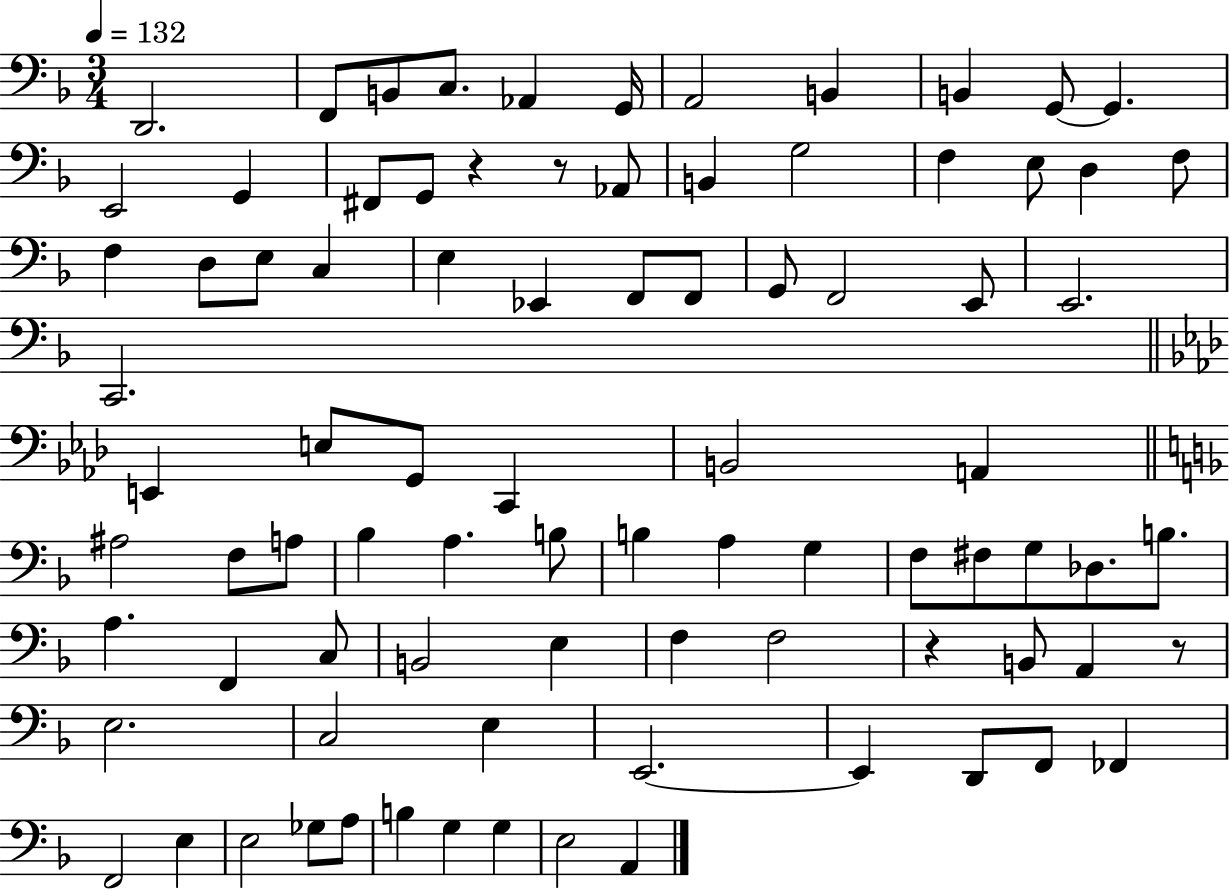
D2/h. F2/e B2/e C3/e. Ab2/q G2/s A2/h B2/q B2/q G2/e G2/q. E2/h G2/q F#2/e G2/e R/q R/e Ab2/e B2/q G3/h F3/q E3/e D3/q F3/e F3/q D3/e E3/e C3/q E3/q Eb2/q F2/e F2/e G2/e F2/h E2/e E2/h. C2/h. E2/q E3/e G2/e C2/q B2/h A2/q A#3/h F3/e A3/e Bb3/q A3/q. B3/e B3/q A3/q G3/q F3/e F#3/e G3/e Db3/e. B3/e. A3/q. F2/q C3/e B2/h E3/q F3/q F3/h R/q B2/e A2/q R/e E3/h. C3/h E3/q E2/h. E2/q D2/e F2/e Fb2/q F2/h E3/q E3/h Gb3/e A3/e B3/q G3/q G3/q E3/h A2/q